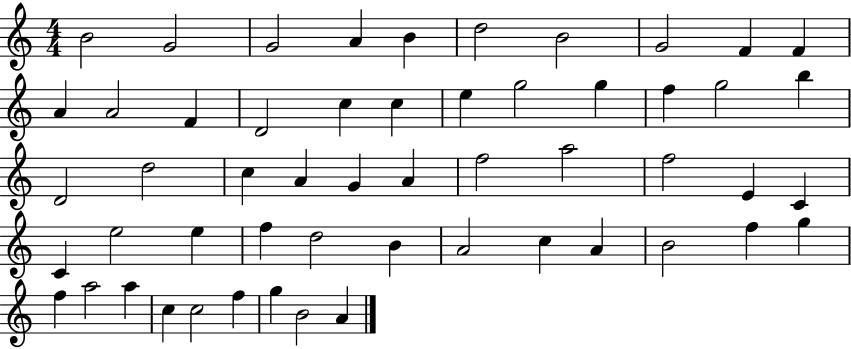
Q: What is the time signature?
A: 4/4